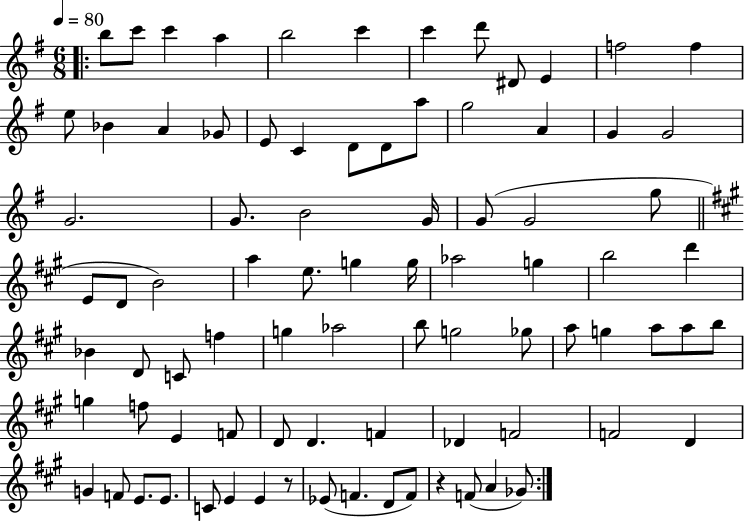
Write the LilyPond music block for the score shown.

{
  \clef treble
  \numericTimeSignature
  \time 6/8
  \key g \major
  \tempo 4 = 80
  \repeat volta 2 { \bar ".|:" b''8 c'''8 c'''4 a''4 | b''2 c'''4 | c'''4 d'''8 dis'8 e'4 | f''2 f''4 | \break e''8 bes'4 a'4 ges'8 | e'8 c'4 d'8 d'8 a''8 | g''2 a'4 | g'4 g'2 | \break g'2. | g'8. b'2 g'16 | g'8( g'2 g''8 | \bar "||" \break \key a \major e'8 d'8 b'2) | a''4 e''8. g''4 g''16 | aes''2 g''4 | b''2 d'''4 | \break bes'4 d'8 c'8 f''4 | g''4 aes''2 | b''8 g''2 ges''8 | a''8 g''4 a''8 a''8 b''8 | \break g''4 f''8 e'4 f'8 | d'8 d'4. f'4 | des'4 f'2 | f'2 d'4 | \break g'4 f'8 e'8. e'8. | c'8 e'4 e'4 r8 | ees'8( f'4. d'8 f'8) | r4 f'8( a'4 ges'8) | \break }
}